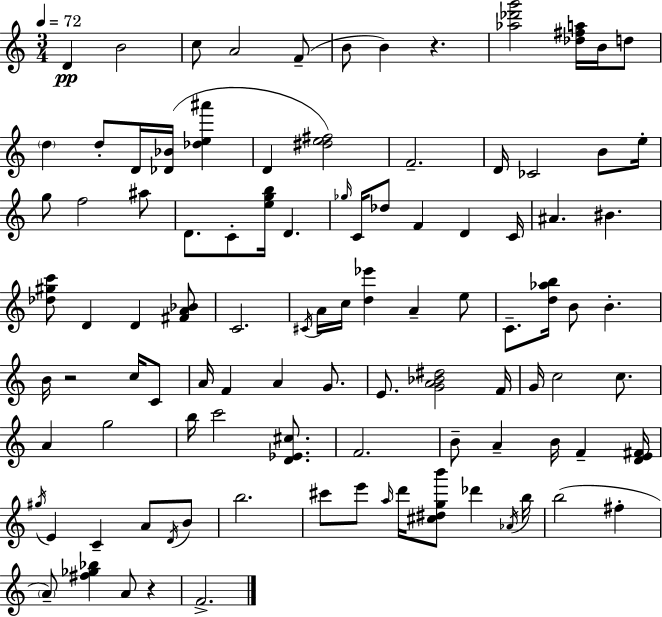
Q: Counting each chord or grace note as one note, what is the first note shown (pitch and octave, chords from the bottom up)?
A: D4